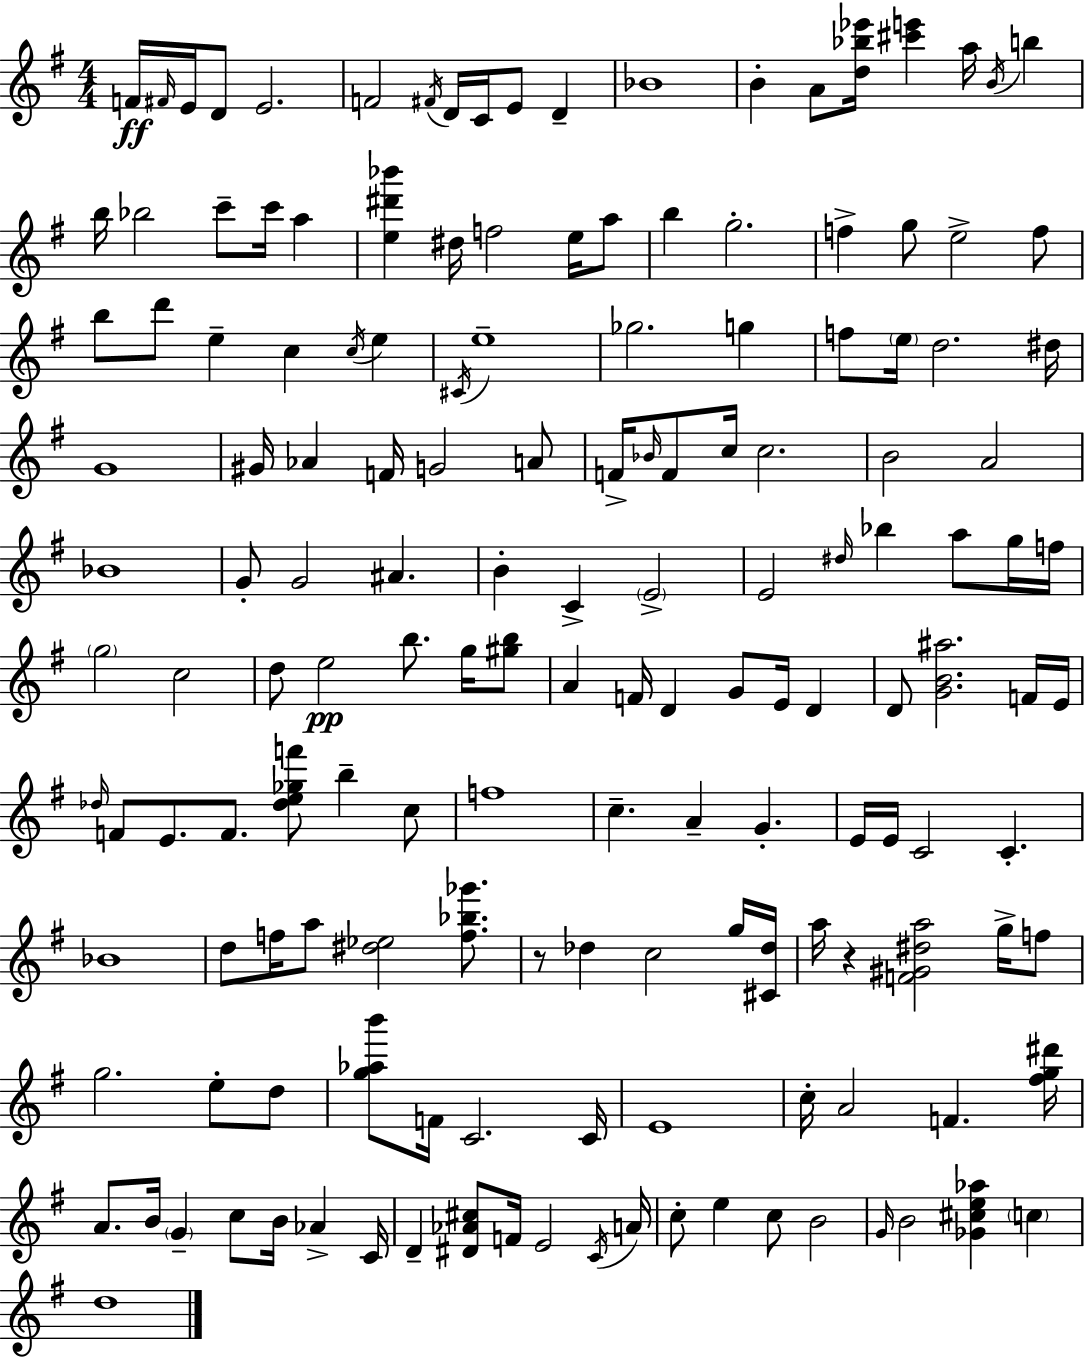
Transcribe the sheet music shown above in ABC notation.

X:1
T:
M:4/4
L:1/8
K:G
!ff!=F/2 {^F/2} E/2 D E6 | =F4 {/^F/2} D/2 C/2 E !tenuto!D2 | _B8 | .B2 A [d_b_e']/2 [^c'=e']2 a/2 {/=B/2} =b2 |
b/2 _b4 !tenuto!c' c'/2 a2 | [e^d'_b']2 ^d/2 =f4 e/2 a | b2 .g6 | !accent!=f2 g !accent!e4 =f |
b d' !tenuto!e2 c2 {/c/2} e2 | {/^C/2} !tenuto!e8 | _g6 =g2 | =f e/2 d6 ^d/2 |
G8 | ^G/2 _A2 =F/2 =G4 =A | !accent!=F/2 {_B/2} =F c/2 c6 | B4 A4 |
_B8 | .G G4 ^A3 | .B2 !accent!C2 !accent!E4 | E4 {^d/2} _b2 a g/2 =f/2 |
g4 c4 | d !pp!e4 b3/2 g/2 [^gb] | A2 =F/2 D2 G E/2 D2 | D [GB^a]6 =F/2 E/2 |
{_d/2} =F E3/2 =F3/2 [_de_g=f'] !tenuto!b2 c | =f8 | !tenuto!c3 !tenuto!A2 .G3 | E/2 E/2 C4 .C3 |
_B8 | d =f/2 a [^d_e]4 [=f_b_g']3/2 | z _d2 c4 g/2 [^C_d]/2 | a/2 z2 [=F^G^da]4 !accent!=g/2 =f |
g6 .e d | [g_ab'] =F/2 C6 C/2 | E8 | .c/2 A4 =F3 [^fg^d']/2 |
A3/2 B/2 !tenuto!G2 c B/2 !accent!_A2 C/2 | !tenuto!D2 [^D_A^c] =F/2 E4 {/=C/2} =A/2 | .c e2 c B4 | {G/2} B4 [_G^ce_a]2 =c2 |
d8 |]